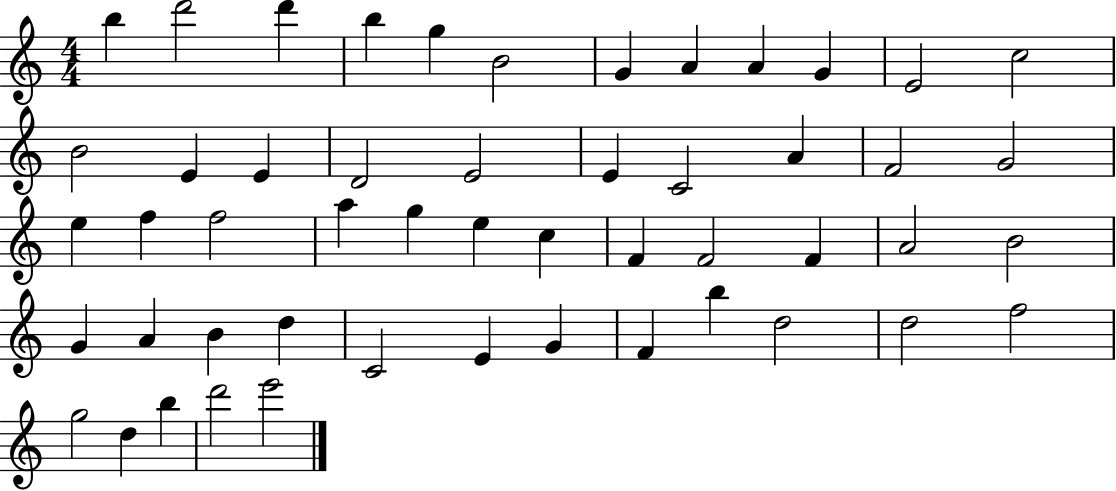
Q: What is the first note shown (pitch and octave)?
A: B5